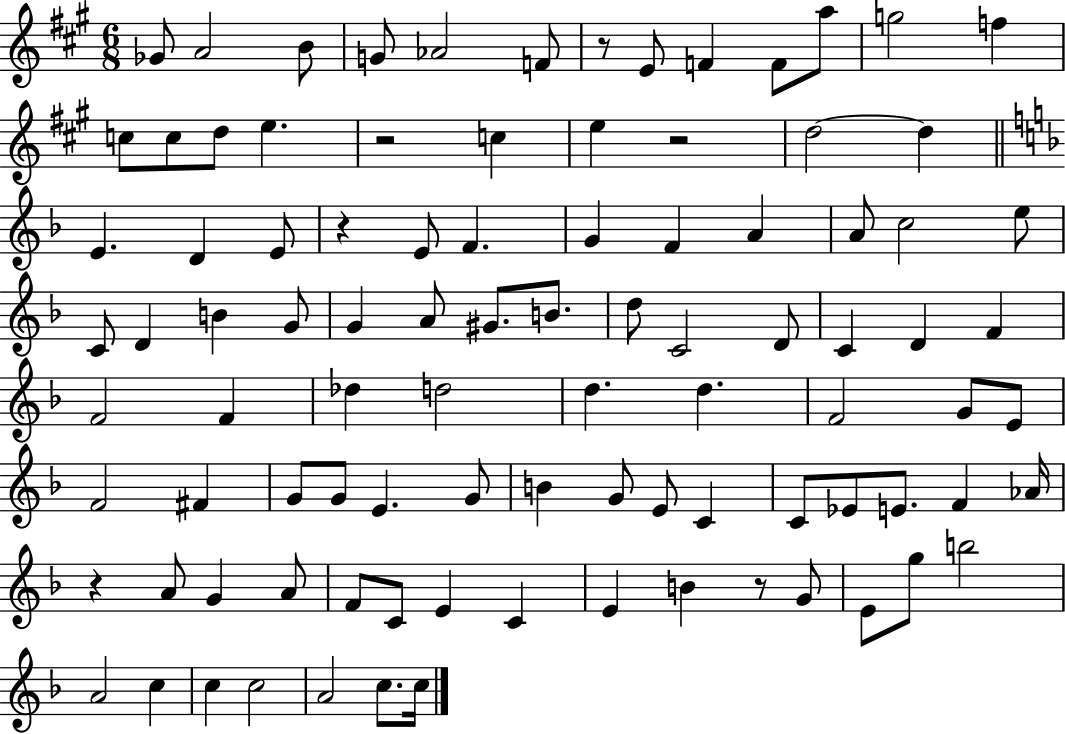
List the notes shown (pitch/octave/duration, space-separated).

Gb4/e A4/h B4/e G4/e Ab4/h F4/e R/e E4/e F4/q F4/e A5/e G5/h F5/q C5/e C5/e D5/e E5/q. R/h C5/q E5/q R/h D5/h D5/q E4/q. D4/q E4/e R/q E4/e F4/q. G4/q F4/q A4/q A4/e C5/h E5/e C4/e D4/q B4/q G4/e G4/q A4/e G#4/e. B4/e. D5/e C4/h D4/e C4/q D4/q F4/q F4/h F4/q Db5/q D5/h D5/q. D5/q. F4/h G4/e E4/e F4/h F#4/q G4/e G4/e E4/q. G4/e B4/q G4/e E4/e C4/q C4/e Eb4/e E4/e. F4/q Ab4/s R/q A4/e G4/q A4/e F4/e C4/e E4/q C4/q E4/q B4/q R/e G4/e E4/e G5/e B5/h A4/h C5/q C5/q C5/h A4/h C5/e. C5/s